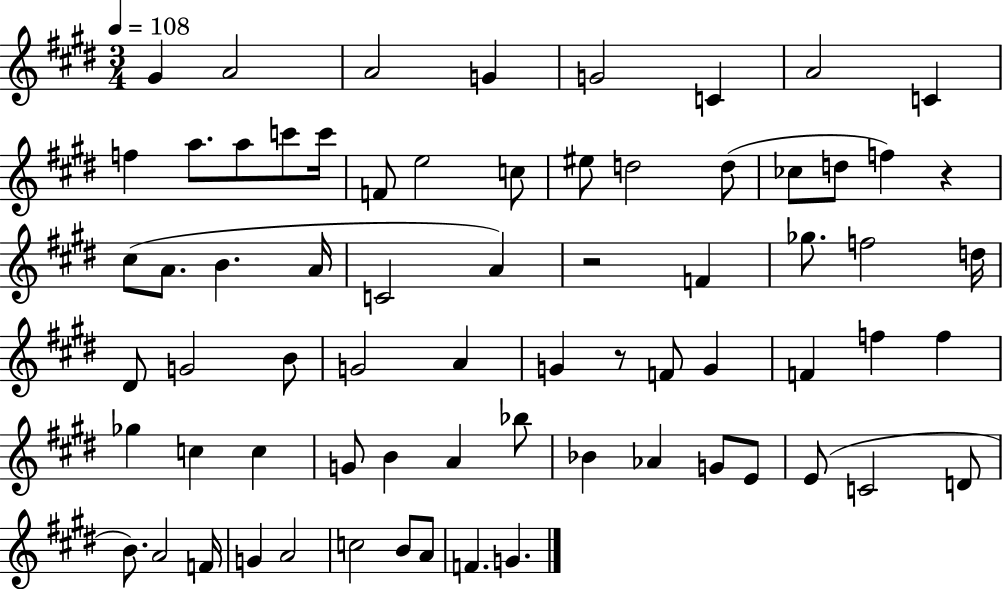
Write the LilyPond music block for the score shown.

{
  \clef treble
  \numericTimeSignature
  \time 3/4
  \key e \major
  \tempo 4 = 108
  gis'4 a'2 | a'2 g'4 | g'2 c'4 | a'2 c'4 | \break f''4 a''8. a''8 c'''8 c'''16 | f'8 e''2 c''8 | eis''8 d''2 d''8( | ces''8 d''8 f''4) r4 | \break cis''8( a'8. b'4. a'16 | c'2 a'4) | r2 f'4 | ges''8. f''2 d''16 | \break dis'8 g'2 b'8 | g'2 a'4 | g'4 r8 f'8 g'4 | f'4 f''4 f''4 | \break ges''4 c''4 c''4 | g'8 b'4 a'4 bes''8 | bes'4 aes'4 g'8 e'8 | e'8( c'2 d'8 | \break b'8.) a'2 f'16 | g'4 a'2 | c''2 b'8 a'8 | f'4. g'4. | \break \bar "|."
}